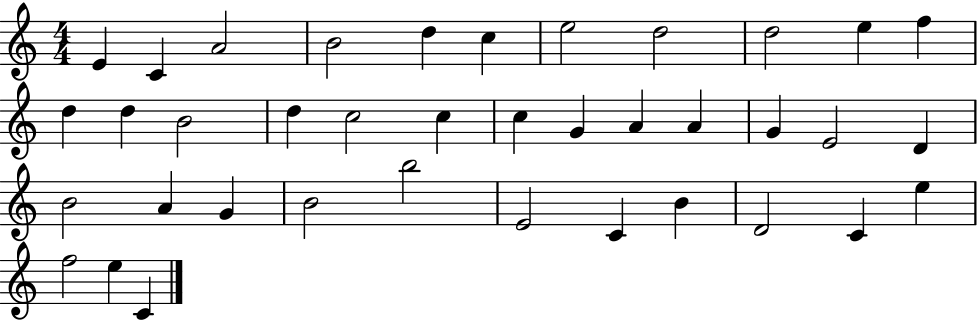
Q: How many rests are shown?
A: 0